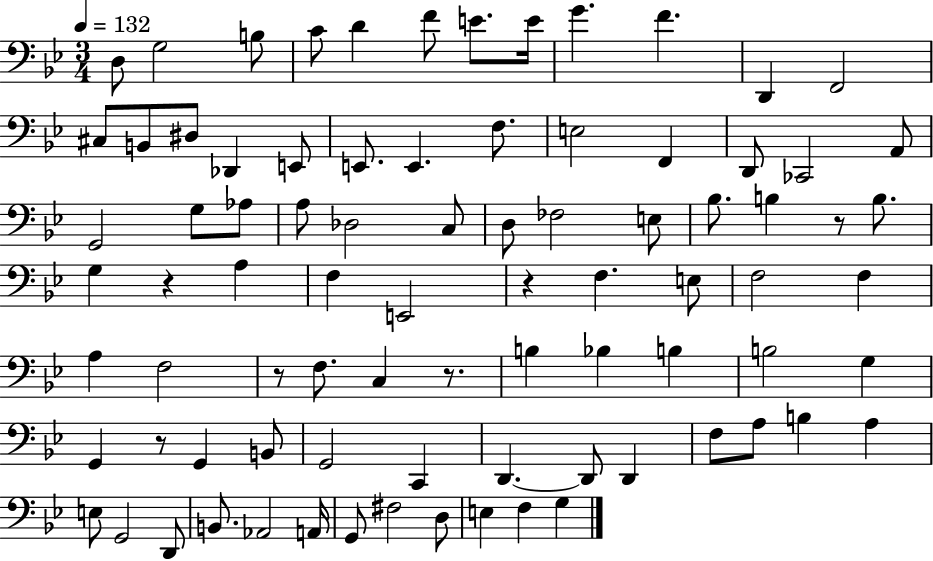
D3/e G3/h B3/e C4/e D4/q F4/e E4/e. E4/s G4/q. F4/q. D2/q F2/h C#3/e B2/e D#3/e Db2/q E2/e E2/e. E2/q. F3/e. E3/h F2/q D2/e Cb2/h A2/e G2/h G3/e Ab3/e A3/e Db3/h C3/e D3/e Fb3/h E3/e Bb3/e. B3/q R/e B3/e. G3/q R/q A3/q F3/q E2/h R/q F3/q. E3/e F3/h F3/q A3/q F3/h R/e F3/e. C3/q R/e. B3/q Bb3/q B3/q B3/h G3/q G2/q R/e G2/q B2/e G2/h C2/q D2/q. D2/e D2/q F3/e A3/e B3/q A3/q E3/e G2/h D2/e B2/e. Ab2/h A2/s G2/e F#3/h D3/e E3/q F3/q G3/q